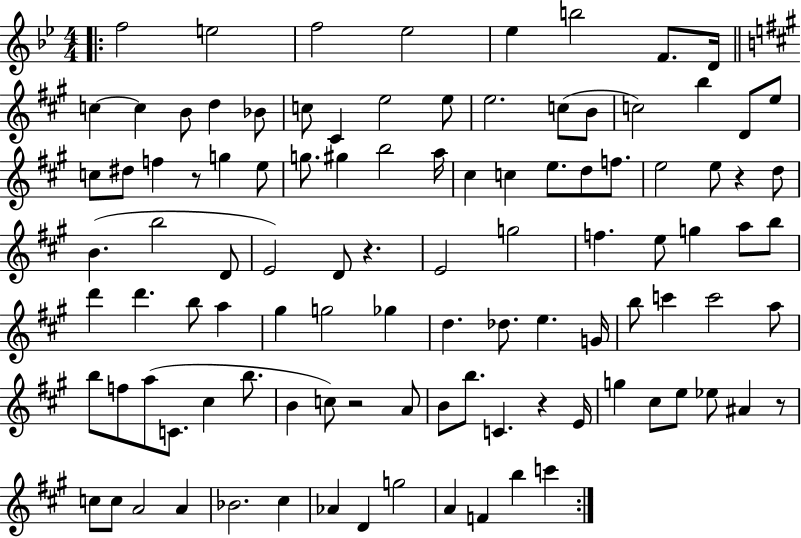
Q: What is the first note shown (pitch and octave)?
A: F5